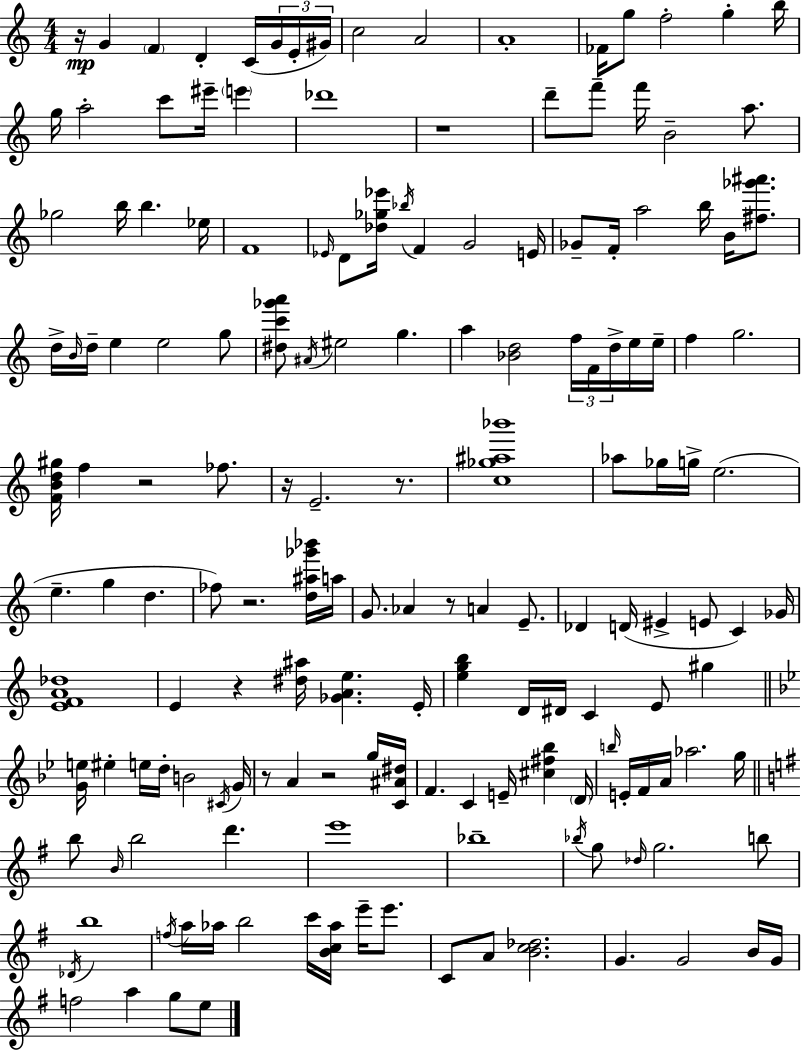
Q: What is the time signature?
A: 4/4